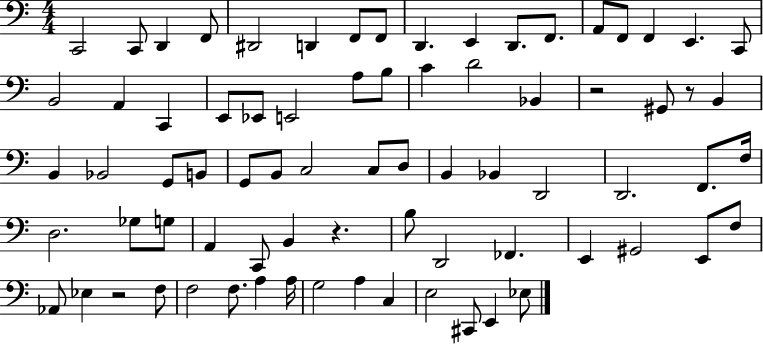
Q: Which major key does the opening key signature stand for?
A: C major